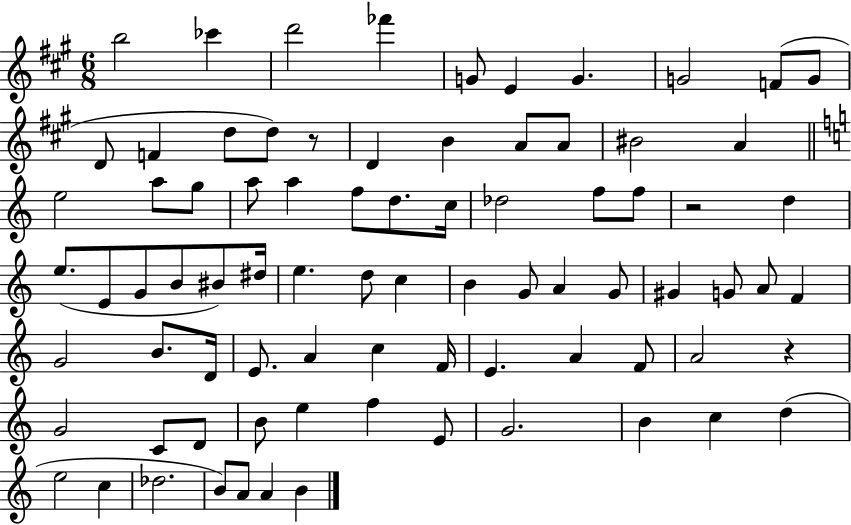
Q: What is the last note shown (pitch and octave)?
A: B4